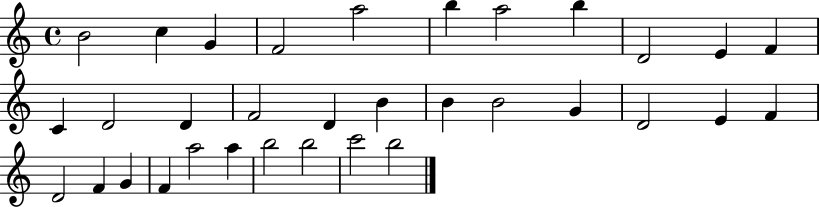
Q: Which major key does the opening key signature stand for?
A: C major